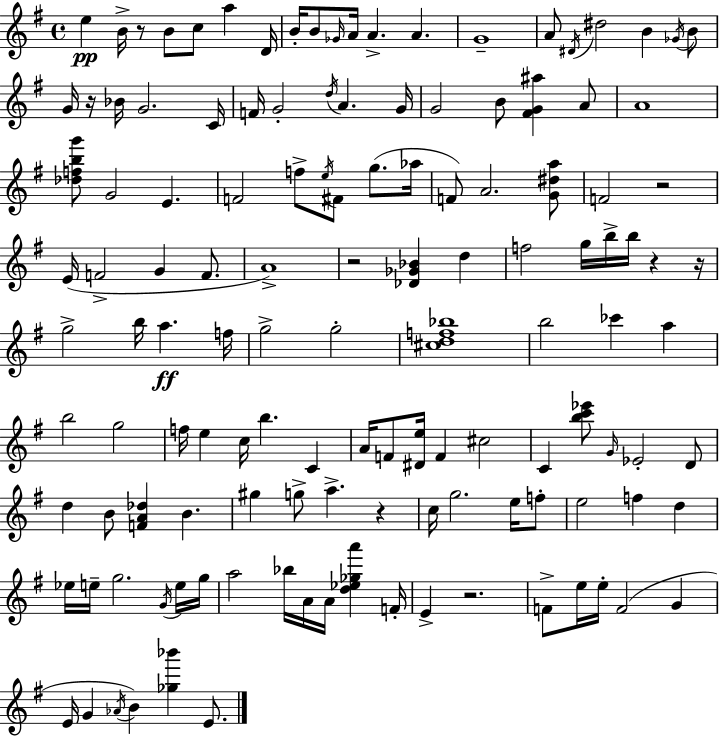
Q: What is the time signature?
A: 4/4